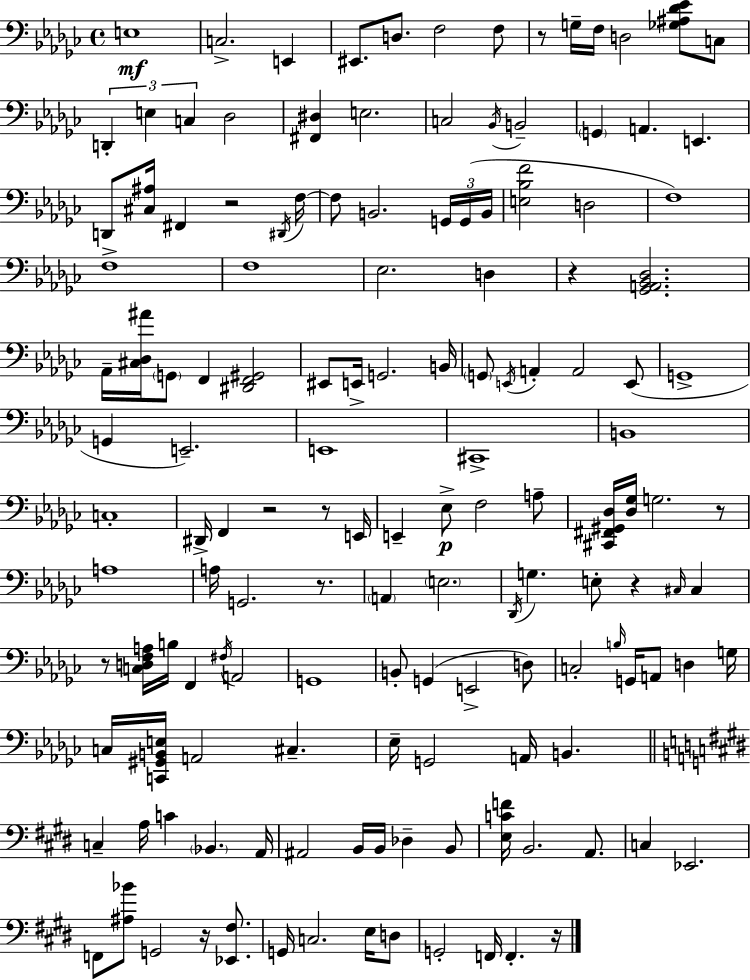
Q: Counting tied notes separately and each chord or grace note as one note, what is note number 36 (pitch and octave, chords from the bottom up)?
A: D3